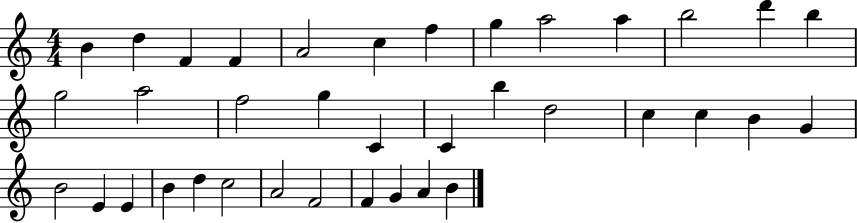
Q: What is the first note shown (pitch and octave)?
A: B4